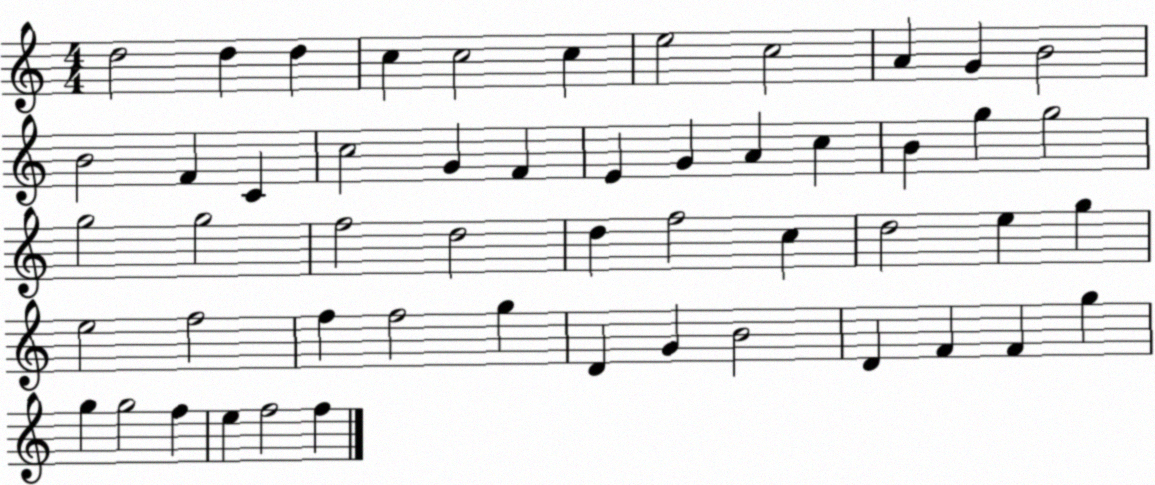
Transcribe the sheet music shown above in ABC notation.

X:1
T:
M:4/4
L:1/8
K:C
d4 d2 d2 | c2 c4 c2 | e4 c4 | A2 G2 B4 |
B4 F2 C2 | c4 G2 F2 | E2 G2 A2 c2 | B2 g2 g4 |
g4 g4 | f4 d4 | d2 f4 c2 | d4 e2 g2 |
e4 f4 | f2 f4 g2 | D2 G2 B4 | D2 F2 F2 g2 |
g2 g4 f2 | e2 f4 f2 |]